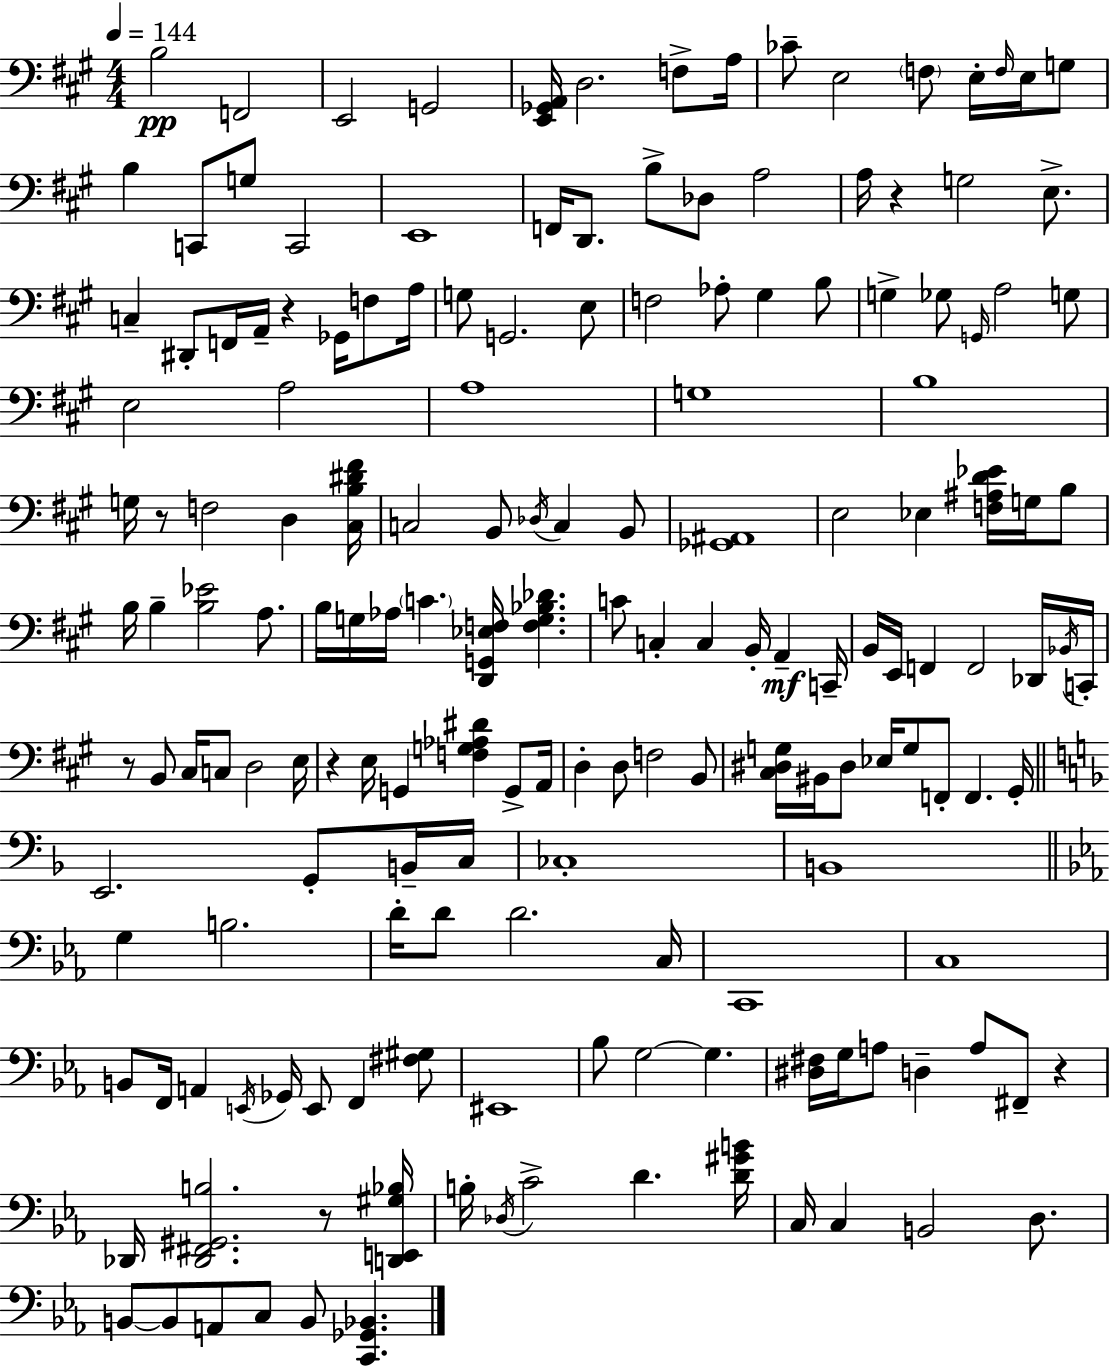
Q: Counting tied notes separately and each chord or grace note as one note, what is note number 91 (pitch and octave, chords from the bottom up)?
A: B2